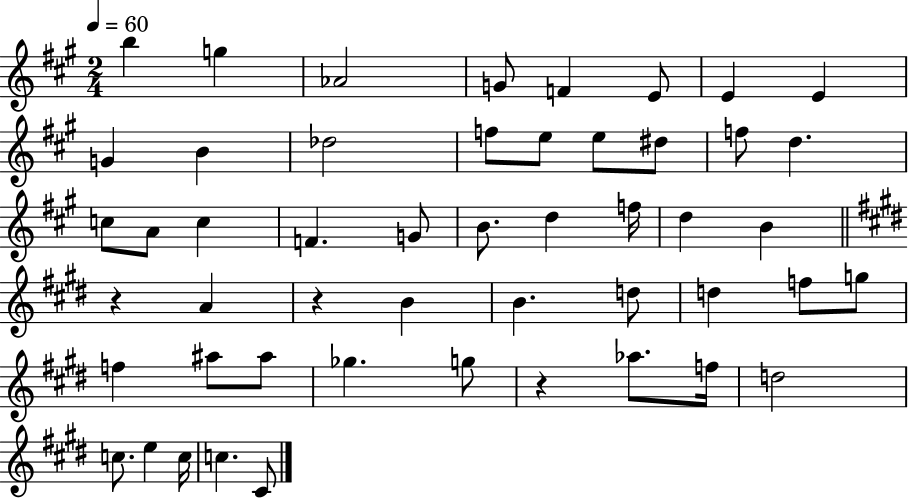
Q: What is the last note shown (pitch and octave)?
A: C#4